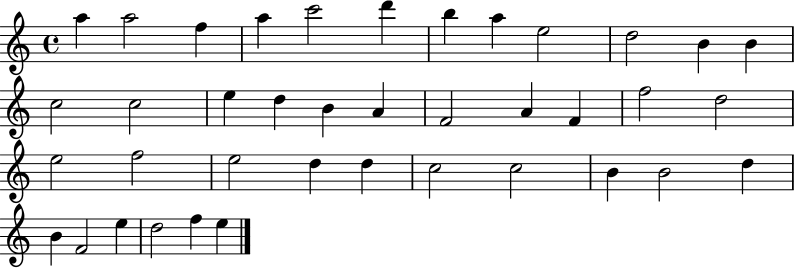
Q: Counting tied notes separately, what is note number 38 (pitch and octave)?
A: F5